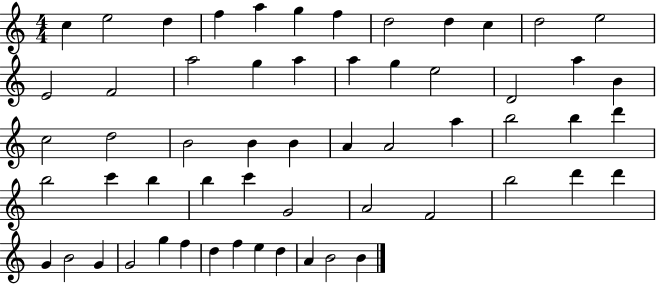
{
  \clef treble
  \numericTimeSignature
  \time 4/4
  \key c \major
  c''4 e''2 d''4 | f''4 a''4 g''4 f''4 | d''2 d''4 c''4 | d''2 e''2 | \break e'2 f'2 | a''2 g''4 a''4 | a''4 g''4 e''2 | d'2 a''4 b'4 | \break c''2 d''2 | b'2 b'4 b'4 | a'4 a'2 a''4 | b''2 b''4 d'''4 | \break b''2 c'''4 b''4 | b''4 c'''4 g'2 | a'2 f'2 | b''2 d'''4 d'''4 | \break g'4 b'2 g'4 | g'2 g''4 f''4 | d''4 f''4 e''4 d''4 | a'4 b'2 b'4 | \break \bar "|."
}